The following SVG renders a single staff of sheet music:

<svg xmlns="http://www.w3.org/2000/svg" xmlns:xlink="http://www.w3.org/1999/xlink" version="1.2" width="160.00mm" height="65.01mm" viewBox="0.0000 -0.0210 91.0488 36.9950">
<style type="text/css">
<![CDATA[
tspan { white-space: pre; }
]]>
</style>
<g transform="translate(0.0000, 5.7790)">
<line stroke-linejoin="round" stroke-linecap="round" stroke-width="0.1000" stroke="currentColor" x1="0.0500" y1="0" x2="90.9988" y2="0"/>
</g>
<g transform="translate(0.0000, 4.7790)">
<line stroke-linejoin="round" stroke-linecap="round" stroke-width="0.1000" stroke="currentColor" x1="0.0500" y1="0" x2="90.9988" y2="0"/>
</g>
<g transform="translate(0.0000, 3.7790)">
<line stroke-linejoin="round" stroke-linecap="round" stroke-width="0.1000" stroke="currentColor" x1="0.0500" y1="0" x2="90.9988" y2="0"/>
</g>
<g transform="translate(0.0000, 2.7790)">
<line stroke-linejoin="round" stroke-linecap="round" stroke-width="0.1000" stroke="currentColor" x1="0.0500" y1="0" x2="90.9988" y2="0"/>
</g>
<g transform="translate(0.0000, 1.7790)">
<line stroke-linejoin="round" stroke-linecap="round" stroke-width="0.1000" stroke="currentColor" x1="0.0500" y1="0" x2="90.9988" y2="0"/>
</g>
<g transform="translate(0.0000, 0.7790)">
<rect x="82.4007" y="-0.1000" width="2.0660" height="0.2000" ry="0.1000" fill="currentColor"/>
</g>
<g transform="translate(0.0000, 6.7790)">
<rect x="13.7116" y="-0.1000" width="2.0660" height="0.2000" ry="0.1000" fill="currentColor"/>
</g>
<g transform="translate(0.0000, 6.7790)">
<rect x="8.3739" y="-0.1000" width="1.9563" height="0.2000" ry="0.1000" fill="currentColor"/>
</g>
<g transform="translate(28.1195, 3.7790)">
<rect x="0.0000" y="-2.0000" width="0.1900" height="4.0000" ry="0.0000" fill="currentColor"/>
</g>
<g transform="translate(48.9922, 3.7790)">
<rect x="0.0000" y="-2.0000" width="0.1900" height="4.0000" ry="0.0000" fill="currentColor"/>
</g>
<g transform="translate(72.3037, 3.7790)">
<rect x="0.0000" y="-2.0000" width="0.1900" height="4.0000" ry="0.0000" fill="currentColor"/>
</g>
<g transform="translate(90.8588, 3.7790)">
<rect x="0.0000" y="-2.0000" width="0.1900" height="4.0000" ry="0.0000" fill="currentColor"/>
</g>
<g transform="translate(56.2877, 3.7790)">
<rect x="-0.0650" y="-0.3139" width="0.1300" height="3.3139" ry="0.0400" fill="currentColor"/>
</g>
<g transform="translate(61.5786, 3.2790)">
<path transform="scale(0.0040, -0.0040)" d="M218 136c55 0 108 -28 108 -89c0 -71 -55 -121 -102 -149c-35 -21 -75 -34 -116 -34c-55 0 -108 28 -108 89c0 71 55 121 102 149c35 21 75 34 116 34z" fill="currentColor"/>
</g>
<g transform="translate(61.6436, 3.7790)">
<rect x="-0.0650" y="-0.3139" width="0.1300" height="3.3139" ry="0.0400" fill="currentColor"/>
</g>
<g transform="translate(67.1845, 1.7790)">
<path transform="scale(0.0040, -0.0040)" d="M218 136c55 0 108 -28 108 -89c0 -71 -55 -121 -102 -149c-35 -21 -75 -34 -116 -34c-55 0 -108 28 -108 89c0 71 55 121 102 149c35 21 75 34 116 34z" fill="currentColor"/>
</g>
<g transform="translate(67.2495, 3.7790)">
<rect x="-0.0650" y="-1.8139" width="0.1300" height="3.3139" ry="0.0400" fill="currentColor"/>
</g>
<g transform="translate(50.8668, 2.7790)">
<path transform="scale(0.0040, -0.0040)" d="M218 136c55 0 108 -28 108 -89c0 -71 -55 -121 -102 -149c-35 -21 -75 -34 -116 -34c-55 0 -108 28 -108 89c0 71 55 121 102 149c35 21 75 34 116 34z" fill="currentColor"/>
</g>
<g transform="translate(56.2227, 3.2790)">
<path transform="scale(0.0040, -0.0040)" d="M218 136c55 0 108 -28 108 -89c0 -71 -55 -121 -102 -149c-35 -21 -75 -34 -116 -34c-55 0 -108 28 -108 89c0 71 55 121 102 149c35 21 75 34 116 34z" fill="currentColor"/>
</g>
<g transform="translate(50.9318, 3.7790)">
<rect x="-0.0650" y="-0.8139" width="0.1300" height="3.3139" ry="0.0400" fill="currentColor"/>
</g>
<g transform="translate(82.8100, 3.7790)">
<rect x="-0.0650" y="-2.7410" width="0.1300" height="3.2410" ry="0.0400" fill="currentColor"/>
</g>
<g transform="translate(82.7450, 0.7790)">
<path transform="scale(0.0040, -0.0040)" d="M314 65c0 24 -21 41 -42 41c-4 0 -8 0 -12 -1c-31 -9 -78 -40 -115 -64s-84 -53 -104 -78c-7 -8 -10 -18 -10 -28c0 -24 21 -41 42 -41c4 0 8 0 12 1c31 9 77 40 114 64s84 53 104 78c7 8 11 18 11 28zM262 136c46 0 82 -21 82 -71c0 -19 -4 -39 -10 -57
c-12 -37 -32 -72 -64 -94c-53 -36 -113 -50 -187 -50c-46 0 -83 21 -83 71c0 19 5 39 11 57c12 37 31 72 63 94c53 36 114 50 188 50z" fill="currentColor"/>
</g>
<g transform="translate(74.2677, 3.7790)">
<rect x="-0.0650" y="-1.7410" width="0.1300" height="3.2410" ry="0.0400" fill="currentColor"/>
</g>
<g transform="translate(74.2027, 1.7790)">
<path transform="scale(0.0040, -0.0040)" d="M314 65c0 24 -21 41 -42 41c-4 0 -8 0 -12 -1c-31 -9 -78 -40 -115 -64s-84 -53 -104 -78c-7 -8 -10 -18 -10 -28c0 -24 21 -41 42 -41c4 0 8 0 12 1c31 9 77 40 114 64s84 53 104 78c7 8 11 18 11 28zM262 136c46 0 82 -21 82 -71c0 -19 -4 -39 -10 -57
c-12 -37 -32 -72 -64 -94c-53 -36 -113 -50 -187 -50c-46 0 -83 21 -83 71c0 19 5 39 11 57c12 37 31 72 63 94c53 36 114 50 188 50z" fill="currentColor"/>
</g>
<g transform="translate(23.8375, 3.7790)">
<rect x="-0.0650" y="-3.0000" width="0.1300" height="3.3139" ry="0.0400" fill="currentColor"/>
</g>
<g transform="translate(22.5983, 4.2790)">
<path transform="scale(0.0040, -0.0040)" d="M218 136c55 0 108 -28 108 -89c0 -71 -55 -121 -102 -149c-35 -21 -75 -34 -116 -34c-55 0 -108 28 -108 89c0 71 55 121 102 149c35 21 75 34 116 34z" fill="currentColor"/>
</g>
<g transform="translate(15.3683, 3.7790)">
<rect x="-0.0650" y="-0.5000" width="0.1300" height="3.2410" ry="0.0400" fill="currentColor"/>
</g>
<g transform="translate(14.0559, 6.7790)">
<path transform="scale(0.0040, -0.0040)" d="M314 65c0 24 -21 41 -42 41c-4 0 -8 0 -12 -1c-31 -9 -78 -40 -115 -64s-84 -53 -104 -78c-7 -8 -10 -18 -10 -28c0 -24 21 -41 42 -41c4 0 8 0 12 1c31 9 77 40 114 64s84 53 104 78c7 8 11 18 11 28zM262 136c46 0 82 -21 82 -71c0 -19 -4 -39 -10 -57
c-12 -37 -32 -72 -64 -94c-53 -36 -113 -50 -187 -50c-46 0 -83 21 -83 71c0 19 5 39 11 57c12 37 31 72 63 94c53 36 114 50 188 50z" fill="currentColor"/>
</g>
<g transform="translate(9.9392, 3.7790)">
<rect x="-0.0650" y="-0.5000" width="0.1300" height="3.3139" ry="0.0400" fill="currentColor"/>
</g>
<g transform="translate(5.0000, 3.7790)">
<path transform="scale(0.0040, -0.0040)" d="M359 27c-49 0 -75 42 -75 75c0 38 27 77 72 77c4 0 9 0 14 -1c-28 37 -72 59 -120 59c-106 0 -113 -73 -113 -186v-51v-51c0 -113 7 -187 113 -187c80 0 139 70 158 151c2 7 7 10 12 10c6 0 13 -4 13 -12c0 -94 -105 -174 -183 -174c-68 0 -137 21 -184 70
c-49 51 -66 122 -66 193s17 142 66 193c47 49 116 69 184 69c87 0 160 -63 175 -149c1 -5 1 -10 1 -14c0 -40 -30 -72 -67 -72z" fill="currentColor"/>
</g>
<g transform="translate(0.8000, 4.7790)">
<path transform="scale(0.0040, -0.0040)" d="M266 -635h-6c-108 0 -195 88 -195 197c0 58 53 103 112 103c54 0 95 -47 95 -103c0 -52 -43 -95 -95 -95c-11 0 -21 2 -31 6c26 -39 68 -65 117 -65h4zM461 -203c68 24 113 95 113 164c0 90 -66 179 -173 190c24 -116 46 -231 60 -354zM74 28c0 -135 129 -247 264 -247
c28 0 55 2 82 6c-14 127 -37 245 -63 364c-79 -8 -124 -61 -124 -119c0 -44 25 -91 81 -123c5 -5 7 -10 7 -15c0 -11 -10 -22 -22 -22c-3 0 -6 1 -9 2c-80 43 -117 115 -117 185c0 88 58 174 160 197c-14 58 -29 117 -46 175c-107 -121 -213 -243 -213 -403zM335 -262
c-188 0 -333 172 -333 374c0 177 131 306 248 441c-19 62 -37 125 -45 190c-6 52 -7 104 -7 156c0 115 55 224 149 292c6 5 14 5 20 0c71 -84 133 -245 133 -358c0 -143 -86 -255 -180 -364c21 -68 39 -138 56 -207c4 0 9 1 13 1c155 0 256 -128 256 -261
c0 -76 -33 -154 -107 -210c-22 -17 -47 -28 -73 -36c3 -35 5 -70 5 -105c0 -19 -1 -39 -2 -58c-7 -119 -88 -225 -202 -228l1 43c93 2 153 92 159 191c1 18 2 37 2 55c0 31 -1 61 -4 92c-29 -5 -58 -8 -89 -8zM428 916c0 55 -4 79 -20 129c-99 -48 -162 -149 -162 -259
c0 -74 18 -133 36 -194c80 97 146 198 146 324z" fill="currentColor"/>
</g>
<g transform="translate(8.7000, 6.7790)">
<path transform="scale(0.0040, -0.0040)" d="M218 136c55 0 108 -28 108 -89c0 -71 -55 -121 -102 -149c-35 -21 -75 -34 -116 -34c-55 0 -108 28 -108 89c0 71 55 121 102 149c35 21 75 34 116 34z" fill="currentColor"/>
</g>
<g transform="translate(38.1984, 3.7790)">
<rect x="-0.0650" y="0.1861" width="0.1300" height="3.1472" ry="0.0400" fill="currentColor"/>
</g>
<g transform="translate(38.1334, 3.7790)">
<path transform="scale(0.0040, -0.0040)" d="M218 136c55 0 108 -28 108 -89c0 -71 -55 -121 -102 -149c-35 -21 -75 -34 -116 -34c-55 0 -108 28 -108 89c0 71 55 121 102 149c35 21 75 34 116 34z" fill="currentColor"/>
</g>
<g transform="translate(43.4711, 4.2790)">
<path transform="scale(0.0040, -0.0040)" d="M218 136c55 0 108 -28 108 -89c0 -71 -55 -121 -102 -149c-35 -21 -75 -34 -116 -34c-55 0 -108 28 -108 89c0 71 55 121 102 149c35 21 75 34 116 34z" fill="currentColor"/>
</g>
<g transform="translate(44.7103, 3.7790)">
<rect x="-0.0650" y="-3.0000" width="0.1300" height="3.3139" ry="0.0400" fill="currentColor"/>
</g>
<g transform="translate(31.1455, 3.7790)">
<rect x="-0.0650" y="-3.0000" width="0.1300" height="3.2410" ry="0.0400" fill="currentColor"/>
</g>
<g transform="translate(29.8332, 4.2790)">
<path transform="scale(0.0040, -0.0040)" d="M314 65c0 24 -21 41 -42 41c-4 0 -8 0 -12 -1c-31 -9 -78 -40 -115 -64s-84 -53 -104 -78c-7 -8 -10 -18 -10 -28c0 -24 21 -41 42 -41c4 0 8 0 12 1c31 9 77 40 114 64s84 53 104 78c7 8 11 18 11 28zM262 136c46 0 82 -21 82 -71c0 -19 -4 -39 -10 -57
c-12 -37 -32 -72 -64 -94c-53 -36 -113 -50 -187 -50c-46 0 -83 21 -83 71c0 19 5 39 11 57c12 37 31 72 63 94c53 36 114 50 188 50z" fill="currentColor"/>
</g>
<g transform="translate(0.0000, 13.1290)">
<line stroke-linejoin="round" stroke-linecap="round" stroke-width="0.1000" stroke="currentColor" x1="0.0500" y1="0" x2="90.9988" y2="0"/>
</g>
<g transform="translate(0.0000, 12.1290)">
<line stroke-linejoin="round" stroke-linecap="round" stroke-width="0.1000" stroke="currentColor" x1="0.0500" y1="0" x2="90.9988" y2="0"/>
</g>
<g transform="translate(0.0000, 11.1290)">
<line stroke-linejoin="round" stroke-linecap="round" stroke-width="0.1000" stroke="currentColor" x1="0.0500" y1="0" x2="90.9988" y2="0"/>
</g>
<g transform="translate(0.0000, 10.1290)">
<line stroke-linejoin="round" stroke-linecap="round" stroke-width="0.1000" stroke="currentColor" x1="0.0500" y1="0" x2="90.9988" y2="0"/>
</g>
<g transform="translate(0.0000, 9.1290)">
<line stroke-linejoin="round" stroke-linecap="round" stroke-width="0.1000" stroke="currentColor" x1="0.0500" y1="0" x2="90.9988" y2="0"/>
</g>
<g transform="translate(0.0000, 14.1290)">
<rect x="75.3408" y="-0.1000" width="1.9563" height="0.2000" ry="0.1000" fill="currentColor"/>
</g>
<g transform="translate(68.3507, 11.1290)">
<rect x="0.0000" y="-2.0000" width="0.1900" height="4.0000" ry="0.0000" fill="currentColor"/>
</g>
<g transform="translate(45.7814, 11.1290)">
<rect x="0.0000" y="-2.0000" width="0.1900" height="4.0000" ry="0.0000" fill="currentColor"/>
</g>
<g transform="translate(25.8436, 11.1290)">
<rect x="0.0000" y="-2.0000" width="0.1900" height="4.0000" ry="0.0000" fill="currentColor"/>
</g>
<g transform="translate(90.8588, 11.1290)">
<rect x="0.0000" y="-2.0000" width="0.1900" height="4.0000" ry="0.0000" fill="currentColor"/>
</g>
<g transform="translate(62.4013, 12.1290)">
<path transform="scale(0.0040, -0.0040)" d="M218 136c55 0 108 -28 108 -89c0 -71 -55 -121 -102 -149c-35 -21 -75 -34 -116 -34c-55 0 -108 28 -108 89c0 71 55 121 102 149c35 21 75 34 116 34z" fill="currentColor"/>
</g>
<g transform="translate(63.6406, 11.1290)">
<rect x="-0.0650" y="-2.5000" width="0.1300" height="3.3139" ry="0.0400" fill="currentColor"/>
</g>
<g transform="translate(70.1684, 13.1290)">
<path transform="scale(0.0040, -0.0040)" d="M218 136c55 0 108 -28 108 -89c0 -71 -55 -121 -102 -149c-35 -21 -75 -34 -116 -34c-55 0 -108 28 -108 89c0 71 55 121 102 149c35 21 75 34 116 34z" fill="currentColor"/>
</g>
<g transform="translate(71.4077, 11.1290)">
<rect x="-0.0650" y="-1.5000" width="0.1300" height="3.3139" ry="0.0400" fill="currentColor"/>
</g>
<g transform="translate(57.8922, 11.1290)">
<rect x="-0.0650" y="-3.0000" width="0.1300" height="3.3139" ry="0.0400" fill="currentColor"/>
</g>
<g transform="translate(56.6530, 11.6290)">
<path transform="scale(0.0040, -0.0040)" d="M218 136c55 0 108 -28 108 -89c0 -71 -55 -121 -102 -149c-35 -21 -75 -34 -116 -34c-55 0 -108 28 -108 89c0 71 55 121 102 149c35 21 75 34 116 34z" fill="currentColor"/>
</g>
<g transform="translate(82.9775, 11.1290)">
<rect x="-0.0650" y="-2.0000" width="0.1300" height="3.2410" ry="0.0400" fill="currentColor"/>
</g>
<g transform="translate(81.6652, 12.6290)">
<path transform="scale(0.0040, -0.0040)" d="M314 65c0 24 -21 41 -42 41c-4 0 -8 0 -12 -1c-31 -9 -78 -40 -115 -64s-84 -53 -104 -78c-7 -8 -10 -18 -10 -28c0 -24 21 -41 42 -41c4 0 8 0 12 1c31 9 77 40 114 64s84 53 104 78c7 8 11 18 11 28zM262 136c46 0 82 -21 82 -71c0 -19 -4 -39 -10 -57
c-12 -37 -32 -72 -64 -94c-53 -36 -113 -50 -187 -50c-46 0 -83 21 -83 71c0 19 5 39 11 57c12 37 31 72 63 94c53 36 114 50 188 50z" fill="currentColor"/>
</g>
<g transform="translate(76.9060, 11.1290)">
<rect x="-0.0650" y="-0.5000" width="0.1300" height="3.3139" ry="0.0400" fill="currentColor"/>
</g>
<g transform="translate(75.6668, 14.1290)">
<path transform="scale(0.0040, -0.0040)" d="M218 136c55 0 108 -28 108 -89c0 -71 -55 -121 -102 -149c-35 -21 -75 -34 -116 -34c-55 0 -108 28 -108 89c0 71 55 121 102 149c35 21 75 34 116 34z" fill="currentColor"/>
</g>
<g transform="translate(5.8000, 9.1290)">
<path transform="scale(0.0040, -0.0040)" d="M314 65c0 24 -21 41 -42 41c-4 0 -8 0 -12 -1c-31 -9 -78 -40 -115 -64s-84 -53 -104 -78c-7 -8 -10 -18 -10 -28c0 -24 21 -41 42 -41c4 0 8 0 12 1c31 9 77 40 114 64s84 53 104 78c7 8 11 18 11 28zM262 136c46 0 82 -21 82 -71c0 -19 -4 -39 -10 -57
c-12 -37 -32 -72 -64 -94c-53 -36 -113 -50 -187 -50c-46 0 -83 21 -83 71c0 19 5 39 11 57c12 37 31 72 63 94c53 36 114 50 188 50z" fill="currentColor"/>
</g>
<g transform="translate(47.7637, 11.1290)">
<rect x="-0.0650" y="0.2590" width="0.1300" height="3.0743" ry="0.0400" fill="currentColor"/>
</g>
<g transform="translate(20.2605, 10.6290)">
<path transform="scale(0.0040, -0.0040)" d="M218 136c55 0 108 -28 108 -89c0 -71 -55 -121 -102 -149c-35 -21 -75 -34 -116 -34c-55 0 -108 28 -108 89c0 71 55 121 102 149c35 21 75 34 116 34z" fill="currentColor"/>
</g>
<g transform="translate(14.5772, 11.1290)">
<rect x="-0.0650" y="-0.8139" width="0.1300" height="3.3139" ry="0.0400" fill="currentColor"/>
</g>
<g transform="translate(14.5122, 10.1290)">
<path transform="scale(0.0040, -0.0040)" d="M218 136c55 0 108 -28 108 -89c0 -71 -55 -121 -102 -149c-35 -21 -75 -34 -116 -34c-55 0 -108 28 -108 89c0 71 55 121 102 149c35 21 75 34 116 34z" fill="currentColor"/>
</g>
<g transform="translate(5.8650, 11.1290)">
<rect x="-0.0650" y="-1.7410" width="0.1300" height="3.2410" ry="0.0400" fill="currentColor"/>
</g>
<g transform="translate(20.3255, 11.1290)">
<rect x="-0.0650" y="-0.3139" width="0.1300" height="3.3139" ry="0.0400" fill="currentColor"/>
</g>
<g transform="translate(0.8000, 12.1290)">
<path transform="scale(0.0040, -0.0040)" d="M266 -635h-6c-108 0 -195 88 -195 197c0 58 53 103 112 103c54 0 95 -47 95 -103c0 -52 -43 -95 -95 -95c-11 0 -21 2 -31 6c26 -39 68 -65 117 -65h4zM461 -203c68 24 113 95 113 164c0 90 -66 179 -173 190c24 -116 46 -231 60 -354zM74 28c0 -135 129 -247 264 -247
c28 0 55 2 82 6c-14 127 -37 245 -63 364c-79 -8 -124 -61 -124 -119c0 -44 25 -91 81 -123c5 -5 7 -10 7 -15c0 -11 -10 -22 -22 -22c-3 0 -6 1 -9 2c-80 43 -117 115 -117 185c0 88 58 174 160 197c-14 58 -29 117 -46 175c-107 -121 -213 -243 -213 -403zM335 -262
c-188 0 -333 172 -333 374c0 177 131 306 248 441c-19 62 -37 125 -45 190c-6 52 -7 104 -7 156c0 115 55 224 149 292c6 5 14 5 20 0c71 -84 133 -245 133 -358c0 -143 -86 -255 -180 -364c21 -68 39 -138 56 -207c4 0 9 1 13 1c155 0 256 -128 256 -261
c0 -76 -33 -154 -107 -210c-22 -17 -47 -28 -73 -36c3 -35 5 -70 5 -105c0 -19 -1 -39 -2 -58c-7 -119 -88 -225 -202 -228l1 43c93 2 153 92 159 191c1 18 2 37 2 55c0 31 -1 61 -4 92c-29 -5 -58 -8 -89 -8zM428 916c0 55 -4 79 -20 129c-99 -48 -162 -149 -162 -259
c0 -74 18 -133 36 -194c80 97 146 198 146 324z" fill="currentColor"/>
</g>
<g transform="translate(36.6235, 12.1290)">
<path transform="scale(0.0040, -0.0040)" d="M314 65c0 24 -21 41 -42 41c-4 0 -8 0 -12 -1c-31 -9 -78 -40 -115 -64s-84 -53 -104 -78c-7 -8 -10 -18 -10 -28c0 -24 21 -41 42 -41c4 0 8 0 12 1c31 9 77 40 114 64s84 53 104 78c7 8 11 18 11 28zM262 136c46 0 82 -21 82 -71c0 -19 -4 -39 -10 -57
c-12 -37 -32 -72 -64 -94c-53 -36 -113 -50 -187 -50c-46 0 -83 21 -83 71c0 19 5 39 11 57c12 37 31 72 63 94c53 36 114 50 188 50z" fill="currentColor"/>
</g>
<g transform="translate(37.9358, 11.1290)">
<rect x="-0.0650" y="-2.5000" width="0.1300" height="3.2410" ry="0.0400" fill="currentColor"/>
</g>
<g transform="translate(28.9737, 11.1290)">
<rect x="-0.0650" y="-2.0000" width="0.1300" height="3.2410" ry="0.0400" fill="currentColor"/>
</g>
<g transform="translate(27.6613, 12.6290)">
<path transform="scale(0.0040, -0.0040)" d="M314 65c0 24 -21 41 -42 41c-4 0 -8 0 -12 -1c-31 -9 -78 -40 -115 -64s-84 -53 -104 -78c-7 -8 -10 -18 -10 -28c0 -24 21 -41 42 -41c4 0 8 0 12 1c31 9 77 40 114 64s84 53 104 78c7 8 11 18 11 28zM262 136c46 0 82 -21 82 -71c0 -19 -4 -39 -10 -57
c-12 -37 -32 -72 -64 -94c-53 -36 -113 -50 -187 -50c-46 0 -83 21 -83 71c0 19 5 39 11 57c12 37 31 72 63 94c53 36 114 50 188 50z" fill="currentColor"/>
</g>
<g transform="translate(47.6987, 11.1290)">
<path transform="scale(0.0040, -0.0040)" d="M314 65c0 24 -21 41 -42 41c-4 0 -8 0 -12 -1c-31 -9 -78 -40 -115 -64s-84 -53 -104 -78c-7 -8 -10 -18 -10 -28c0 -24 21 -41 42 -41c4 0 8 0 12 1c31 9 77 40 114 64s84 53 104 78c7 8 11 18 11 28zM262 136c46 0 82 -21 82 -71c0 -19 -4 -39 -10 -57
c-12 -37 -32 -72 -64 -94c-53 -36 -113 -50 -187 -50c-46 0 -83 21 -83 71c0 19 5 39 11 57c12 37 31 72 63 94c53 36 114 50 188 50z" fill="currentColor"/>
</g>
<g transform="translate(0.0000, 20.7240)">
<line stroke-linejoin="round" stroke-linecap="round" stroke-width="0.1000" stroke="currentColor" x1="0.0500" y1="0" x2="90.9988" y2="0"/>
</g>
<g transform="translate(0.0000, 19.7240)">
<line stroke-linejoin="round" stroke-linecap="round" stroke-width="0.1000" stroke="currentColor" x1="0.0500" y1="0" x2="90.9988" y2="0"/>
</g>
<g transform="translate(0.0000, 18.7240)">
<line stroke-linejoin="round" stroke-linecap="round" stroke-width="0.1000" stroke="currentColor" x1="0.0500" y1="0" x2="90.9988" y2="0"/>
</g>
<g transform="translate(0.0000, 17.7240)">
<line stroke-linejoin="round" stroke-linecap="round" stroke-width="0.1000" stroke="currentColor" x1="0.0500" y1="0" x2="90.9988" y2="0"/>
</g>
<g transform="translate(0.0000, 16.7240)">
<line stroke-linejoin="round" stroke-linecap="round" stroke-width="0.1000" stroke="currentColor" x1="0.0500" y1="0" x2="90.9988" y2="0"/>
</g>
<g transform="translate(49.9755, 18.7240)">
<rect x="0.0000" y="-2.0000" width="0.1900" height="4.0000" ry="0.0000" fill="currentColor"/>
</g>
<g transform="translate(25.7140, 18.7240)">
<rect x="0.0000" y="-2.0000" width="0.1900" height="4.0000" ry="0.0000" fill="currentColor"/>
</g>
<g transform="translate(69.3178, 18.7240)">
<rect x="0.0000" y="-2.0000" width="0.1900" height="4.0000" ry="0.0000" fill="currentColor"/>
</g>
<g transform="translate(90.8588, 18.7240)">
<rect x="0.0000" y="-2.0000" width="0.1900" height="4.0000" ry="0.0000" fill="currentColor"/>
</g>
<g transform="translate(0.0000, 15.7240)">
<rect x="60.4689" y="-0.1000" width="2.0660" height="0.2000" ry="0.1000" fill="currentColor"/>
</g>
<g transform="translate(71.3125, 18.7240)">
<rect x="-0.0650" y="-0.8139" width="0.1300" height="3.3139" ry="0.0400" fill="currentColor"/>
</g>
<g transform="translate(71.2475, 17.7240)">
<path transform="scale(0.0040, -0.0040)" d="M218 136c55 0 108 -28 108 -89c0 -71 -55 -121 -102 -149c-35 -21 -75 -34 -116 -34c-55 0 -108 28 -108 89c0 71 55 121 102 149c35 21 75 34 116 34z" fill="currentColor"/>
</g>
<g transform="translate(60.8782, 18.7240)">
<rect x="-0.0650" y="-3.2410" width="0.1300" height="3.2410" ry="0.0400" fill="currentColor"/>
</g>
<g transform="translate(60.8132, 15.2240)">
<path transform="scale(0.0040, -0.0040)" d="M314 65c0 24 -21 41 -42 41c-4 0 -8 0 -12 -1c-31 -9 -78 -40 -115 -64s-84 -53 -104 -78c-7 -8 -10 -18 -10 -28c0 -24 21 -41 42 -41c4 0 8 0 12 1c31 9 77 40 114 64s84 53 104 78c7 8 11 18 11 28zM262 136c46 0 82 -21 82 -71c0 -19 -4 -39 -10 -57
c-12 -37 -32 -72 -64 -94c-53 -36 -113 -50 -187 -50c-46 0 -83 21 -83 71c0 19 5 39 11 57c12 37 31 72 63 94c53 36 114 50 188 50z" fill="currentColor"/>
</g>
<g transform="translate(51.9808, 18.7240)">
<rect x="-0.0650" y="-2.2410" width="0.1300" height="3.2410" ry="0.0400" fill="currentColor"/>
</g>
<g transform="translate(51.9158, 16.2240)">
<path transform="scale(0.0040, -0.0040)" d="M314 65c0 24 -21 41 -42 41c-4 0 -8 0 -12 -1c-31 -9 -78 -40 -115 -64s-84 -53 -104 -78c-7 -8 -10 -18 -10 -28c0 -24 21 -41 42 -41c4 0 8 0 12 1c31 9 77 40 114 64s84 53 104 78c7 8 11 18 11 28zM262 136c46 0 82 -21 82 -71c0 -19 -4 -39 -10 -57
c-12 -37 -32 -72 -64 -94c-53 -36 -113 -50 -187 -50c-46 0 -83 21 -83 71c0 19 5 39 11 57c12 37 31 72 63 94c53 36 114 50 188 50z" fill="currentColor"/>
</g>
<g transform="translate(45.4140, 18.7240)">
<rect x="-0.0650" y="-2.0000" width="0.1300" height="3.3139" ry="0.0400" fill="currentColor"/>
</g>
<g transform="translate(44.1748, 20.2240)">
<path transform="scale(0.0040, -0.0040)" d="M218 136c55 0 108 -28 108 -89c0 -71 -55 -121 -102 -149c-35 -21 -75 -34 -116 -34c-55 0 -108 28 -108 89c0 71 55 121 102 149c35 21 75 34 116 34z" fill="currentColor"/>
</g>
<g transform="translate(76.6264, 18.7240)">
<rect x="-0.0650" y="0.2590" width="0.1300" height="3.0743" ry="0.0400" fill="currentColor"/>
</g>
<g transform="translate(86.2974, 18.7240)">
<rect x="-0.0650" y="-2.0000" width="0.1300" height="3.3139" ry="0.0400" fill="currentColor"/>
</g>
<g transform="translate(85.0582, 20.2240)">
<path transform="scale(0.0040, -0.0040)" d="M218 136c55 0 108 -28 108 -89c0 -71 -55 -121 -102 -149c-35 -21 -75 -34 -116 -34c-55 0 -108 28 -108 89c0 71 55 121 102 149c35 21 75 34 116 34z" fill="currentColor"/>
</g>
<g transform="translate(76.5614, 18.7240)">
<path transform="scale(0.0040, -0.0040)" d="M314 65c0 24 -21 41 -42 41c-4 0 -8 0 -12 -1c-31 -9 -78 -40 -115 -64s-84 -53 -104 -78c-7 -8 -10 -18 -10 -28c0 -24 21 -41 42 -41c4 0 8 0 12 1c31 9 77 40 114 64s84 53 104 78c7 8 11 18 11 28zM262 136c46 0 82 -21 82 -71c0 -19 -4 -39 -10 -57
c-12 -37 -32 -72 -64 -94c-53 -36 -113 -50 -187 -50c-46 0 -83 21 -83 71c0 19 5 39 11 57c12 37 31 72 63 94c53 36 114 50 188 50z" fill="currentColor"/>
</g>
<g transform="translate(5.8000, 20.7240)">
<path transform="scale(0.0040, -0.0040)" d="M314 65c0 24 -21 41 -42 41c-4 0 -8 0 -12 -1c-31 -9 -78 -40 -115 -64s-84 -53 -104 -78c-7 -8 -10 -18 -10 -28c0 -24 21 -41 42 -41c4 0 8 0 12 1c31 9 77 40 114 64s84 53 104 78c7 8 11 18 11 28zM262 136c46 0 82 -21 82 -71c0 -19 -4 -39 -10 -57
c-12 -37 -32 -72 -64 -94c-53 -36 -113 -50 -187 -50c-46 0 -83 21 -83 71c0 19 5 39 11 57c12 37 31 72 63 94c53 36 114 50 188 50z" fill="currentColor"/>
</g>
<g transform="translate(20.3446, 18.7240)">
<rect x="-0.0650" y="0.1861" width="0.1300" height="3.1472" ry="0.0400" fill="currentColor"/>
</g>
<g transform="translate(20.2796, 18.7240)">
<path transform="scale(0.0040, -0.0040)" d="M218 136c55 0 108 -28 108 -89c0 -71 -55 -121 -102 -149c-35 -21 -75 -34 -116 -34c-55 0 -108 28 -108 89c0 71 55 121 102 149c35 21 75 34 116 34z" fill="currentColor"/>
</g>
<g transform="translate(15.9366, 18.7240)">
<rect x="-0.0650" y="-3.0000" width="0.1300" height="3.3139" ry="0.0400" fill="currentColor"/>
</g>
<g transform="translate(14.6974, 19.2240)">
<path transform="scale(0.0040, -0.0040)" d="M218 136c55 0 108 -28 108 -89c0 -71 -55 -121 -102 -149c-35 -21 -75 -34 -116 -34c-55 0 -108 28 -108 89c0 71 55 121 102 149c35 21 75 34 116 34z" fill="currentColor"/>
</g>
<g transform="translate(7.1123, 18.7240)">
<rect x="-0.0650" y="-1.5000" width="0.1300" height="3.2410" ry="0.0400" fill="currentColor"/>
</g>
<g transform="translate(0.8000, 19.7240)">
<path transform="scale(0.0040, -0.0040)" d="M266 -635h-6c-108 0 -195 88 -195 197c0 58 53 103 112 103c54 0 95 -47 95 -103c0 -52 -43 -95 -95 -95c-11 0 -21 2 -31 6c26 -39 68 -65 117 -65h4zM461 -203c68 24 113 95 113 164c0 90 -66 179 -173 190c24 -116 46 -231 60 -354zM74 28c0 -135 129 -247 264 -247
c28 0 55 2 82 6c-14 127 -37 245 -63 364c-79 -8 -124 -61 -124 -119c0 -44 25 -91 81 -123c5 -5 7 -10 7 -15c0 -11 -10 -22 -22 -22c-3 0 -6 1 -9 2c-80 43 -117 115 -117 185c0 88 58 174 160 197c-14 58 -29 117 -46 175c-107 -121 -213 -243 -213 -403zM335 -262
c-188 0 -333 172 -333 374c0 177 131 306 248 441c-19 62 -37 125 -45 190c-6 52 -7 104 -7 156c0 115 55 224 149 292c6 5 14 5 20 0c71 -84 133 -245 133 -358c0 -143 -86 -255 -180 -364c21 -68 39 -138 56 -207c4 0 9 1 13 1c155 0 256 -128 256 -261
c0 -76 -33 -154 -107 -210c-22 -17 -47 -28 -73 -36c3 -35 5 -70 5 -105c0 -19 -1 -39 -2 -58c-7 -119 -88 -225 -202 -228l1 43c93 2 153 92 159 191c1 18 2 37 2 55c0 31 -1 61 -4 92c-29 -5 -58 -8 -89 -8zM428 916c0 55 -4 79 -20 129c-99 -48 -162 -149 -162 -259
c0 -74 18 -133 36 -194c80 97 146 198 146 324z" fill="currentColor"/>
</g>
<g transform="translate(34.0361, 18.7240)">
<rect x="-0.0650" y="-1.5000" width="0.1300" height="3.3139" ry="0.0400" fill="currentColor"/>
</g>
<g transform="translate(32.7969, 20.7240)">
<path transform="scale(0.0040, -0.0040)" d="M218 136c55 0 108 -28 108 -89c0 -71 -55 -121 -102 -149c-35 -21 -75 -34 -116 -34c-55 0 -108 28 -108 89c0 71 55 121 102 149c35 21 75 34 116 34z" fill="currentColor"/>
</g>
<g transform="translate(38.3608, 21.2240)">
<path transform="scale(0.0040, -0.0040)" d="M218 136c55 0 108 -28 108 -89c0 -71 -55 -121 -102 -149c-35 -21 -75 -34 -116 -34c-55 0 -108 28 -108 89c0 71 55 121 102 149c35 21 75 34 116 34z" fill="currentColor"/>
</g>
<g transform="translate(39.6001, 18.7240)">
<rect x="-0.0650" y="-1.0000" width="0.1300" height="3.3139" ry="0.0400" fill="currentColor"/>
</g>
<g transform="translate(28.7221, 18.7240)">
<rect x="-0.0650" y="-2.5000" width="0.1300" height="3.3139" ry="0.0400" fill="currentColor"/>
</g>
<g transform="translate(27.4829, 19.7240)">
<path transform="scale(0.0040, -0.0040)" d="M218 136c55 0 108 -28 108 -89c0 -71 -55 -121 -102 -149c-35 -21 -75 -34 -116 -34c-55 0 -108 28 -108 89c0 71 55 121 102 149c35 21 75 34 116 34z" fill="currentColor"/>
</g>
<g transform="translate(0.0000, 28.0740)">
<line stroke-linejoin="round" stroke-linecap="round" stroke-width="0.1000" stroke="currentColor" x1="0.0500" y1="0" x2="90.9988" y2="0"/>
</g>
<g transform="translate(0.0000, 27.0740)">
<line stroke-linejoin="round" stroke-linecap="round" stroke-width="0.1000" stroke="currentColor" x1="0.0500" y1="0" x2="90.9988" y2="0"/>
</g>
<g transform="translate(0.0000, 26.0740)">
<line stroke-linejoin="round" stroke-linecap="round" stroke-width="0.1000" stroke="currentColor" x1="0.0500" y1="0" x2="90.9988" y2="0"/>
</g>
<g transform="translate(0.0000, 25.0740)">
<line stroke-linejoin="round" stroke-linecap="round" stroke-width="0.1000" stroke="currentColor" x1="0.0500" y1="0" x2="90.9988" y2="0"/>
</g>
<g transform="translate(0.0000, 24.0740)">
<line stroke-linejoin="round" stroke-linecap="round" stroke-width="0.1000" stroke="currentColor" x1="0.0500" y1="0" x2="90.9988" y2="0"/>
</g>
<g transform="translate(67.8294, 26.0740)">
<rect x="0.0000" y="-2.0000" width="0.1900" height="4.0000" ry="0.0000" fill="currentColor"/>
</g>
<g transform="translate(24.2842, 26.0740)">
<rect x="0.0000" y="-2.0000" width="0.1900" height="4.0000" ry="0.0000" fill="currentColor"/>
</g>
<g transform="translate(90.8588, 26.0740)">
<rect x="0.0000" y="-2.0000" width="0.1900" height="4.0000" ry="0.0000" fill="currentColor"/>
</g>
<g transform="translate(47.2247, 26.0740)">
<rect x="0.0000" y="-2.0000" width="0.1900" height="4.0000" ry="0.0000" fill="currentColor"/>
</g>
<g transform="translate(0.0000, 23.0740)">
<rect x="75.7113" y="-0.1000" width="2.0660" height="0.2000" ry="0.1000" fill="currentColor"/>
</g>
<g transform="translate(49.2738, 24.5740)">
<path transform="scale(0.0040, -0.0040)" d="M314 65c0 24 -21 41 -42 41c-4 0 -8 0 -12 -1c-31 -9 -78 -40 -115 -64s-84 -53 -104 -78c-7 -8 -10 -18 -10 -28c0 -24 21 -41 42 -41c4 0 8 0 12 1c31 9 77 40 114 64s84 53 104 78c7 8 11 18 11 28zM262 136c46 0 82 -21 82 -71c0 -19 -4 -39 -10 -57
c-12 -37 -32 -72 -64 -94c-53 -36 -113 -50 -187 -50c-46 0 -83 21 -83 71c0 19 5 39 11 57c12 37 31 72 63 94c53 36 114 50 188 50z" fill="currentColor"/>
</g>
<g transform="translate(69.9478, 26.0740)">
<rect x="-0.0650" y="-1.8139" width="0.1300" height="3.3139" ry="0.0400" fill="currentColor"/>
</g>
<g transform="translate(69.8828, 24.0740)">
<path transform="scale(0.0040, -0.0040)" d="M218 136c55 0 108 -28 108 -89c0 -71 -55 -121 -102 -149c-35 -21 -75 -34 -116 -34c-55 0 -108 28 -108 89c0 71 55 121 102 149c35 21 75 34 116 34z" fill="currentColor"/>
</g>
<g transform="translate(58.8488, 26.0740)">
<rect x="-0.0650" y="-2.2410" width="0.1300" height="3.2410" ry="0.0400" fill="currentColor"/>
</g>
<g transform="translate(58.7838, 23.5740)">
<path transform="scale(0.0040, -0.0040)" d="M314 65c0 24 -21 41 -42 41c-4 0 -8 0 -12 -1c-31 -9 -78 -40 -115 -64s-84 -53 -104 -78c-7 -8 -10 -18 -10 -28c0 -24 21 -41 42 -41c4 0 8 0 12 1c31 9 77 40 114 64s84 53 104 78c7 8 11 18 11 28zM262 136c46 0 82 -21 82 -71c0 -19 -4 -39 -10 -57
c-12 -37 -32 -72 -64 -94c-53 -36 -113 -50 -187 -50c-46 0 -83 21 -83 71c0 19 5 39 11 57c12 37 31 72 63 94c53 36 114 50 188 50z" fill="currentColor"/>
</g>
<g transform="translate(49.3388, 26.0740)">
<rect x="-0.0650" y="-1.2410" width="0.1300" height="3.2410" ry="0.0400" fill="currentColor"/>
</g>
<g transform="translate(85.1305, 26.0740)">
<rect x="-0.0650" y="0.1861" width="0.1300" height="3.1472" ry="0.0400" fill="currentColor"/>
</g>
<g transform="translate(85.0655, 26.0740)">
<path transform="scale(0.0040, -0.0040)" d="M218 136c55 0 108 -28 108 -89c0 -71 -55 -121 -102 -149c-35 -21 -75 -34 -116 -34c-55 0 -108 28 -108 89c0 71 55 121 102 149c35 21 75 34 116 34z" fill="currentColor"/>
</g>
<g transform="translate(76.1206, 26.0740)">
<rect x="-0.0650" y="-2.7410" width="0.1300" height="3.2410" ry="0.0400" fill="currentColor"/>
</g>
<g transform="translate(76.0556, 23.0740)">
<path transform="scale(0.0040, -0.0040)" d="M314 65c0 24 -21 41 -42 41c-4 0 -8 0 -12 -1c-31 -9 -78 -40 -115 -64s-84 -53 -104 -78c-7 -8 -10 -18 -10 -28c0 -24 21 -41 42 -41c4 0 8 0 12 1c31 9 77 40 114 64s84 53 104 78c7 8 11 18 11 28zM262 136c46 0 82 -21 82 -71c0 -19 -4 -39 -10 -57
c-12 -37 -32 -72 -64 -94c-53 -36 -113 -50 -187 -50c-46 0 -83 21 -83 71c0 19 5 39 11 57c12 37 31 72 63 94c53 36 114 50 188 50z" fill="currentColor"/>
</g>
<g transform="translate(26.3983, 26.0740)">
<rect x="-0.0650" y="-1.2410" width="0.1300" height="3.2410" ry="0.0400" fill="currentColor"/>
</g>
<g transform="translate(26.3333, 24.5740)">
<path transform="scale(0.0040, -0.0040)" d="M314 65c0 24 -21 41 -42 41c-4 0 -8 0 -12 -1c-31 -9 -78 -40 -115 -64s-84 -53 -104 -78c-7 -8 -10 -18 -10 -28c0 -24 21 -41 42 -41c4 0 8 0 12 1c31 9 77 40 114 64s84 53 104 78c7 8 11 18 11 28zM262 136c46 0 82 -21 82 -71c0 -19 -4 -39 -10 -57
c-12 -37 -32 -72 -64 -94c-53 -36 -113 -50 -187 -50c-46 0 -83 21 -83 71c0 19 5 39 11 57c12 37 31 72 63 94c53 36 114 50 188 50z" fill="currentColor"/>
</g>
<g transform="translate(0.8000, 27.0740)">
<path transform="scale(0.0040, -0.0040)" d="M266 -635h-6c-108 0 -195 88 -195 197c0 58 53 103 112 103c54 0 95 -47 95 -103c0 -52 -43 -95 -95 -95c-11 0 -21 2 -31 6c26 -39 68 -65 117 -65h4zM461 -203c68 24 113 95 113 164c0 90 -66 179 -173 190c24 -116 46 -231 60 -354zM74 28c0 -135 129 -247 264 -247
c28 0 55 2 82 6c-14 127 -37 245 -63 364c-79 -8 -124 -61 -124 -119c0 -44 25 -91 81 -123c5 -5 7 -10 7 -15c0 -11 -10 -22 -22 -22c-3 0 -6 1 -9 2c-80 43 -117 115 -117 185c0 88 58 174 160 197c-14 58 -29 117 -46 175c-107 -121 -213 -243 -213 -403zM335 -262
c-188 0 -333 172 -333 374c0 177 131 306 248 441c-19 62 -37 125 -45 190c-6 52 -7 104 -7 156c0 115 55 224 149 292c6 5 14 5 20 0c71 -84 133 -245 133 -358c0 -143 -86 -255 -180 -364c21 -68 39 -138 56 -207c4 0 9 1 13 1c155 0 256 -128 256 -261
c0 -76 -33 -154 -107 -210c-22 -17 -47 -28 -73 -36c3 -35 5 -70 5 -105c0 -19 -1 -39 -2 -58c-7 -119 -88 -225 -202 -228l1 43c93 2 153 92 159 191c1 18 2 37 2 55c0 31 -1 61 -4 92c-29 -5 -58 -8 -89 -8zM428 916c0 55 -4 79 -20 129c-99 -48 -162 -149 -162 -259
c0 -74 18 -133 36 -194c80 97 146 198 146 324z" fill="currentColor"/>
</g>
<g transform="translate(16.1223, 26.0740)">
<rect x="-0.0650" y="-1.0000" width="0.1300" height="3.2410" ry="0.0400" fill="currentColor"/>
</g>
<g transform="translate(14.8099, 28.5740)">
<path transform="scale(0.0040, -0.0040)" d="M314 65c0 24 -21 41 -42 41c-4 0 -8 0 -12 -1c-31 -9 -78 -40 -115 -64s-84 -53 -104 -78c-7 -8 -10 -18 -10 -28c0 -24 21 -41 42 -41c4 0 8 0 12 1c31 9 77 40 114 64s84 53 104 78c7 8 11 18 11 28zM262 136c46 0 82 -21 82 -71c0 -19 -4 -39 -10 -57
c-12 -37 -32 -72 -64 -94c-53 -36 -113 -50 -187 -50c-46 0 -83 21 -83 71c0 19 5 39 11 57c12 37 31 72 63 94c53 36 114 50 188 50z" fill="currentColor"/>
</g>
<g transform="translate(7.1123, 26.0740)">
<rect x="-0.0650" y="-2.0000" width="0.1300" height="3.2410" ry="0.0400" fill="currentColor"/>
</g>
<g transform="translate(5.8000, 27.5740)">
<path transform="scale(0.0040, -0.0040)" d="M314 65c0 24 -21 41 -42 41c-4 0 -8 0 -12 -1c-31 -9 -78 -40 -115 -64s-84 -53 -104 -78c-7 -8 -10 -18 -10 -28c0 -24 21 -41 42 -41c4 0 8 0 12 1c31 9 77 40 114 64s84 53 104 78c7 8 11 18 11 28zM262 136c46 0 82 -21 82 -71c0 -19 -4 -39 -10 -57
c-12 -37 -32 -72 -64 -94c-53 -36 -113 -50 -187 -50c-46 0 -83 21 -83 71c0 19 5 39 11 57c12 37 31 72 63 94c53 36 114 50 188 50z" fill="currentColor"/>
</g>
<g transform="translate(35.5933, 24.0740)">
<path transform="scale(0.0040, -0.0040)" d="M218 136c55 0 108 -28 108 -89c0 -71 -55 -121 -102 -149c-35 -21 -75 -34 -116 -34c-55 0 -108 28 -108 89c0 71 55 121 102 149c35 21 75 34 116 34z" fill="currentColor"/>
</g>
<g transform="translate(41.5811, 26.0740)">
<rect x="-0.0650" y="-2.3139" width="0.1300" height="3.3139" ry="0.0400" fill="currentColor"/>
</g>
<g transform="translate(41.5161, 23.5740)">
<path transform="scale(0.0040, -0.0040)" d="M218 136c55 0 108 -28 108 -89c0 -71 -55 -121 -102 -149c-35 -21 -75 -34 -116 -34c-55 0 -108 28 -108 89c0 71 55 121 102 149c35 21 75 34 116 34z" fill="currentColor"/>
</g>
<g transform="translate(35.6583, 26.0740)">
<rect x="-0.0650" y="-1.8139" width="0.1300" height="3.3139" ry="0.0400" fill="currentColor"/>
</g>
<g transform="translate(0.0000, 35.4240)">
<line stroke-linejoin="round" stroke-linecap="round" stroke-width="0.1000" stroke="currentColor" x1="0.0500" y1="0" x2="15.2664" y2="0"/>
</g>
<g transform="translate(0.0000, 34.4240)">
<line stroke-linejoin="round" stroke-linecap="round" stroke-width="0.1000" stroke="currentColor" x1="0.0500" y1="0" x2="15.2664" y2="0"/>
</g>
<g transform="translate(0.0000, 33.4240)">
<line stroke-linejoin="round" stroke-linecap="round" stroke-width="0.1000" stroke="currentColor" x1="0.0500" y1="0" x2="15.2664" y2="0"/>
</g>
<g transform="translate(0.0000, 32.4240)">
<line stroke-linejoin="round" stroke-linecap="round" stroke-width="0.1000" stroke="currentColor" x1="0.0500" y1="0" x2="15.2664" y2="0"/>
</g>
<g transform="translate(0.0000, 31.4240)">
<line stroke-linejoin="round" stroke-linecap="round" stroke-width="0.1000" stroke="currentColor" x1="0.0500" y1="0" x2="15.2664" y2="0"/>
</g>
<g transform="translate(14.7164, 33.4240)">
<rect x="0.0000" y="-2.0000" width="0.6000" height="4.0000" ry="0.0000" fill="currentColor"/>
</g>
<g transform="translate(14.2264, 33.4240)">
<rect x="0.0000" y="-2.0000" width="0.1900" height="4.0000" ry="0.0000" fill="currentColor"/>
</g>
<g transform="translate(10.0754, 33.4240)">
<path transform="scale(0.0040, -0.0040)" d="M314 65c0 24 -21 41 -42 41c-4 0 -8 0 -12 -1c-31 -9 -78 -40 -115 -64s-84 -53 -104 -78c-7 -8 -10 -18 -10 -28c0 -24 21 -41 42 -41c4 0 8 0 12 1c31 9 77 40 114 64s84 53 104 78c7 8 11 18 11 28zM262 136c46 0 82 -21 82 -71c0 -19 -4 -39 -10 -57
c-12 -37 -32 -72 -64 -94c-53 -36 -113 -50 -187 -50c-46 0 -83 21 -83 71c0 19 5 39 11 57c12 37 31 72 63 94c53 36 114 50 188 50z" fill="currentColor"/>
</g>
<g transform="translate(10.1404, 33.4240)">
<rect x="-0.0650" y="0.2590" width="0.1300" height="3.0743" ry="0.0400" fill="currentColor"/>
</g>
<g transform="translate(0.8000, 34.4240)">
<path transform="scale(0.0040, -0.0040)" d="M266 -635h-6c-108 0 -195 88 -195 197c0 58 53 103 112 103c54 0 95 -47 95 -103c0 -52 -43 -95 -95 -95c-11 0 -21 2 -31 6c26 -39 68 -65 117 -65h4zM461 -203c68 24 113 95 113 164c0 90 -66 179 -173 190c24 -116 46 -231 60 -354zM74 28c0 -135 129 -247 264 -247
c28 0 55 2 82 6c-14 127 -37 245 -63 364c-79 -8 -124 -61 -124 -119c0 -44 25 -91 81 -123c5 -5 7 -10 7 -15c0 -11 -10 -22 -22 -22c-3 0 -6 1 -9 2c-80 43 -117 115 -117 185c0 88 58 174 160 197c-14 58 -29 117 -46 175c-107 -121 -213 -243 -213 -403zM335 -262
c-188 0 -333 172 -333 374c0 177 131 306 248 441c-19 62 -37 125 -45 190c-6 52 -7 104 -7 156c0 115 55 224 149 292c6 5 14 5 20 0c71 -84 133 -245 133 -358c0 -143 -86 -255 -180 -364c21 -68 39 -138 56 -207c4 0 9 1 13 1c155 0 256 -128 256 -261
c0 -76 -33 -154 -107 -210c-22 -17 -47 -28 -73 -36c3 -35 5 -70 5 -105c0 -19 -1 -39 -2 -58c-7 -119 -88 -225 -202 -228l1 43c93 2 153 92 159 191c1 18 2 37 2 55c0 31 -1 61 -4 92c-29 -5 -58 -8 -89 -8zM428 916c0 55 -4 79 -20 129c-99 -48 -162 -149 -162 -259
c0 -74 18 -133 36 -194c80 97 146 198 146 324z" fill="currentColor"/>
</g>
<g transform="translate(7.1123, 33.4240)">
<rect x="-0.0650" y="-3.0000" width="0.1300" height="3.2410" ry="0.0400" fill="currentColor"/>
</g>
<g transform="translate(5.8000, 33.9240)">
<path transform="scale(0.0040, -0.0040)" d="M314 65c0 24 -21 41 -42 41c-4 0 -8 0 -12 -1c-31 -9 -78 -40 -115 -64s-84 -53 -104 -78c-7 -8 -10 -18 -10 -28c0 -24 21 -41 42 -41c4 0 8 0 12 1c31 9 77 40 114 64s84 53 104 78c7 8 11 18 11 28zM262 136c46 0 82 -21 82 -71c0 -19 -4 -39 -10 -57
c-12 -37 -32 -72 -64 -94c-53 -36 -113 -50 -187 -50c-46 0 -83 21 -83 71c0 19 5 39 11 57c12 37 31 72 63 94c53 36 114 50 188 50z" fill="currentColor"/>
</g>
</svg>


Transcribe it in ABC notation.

X:1
T:
M:C
L:1/8
K:C
C2 C4 A2 | A4 B2 A2 | d2 c2 c2 f2 | f4 a4 |
f4 d2 c2 | F4 G4 | B4 A2 G2 | E2 C2 F4 |
E4 A2 B2 | G2 E2 D2 F2 | g4 b4 | d2 B4 F2 |
F4 D4 | e4 f2 g2 | e4 g4 | f2 a4 B2 |
A4 B4 |]